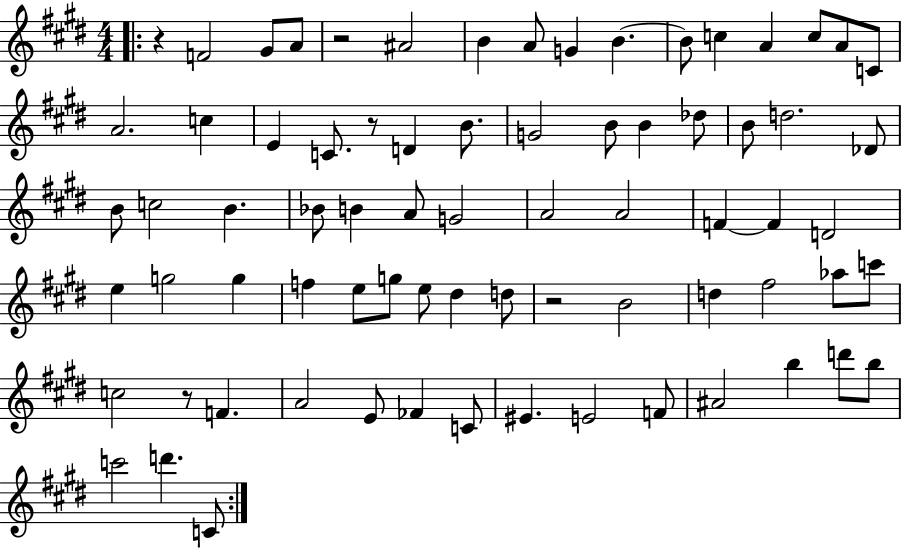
R/q F4/h G#4/e A4/e R/h A#4/h B4/q A4/e G4/q B4/q. B4/e C5/q A4/q C5/e A4/e C4/e A4/h. C5/q E4/q C4/e. R/e D4/q B4/e. G4/h B4/e B4/q Db5/e B4/e D5/h. Db4/e B4/e C5/h B4/q. Bb4/e B4/q A4/e G4/h A4/h A4/h F4/q F4/q D4/h E5/q G5/h G5/q F5/q E5/e G5/e E5/e D#5/q D5/e R/h B4/h D5/q F#5/h Ab5/e C6/e C5/h R/e F4/q. A4/h E4/e Fb4/q C4/e E#4/q. E4/h F4/e A#4/h B5/q D6/e B5/e C6/h D6/q. C4/e